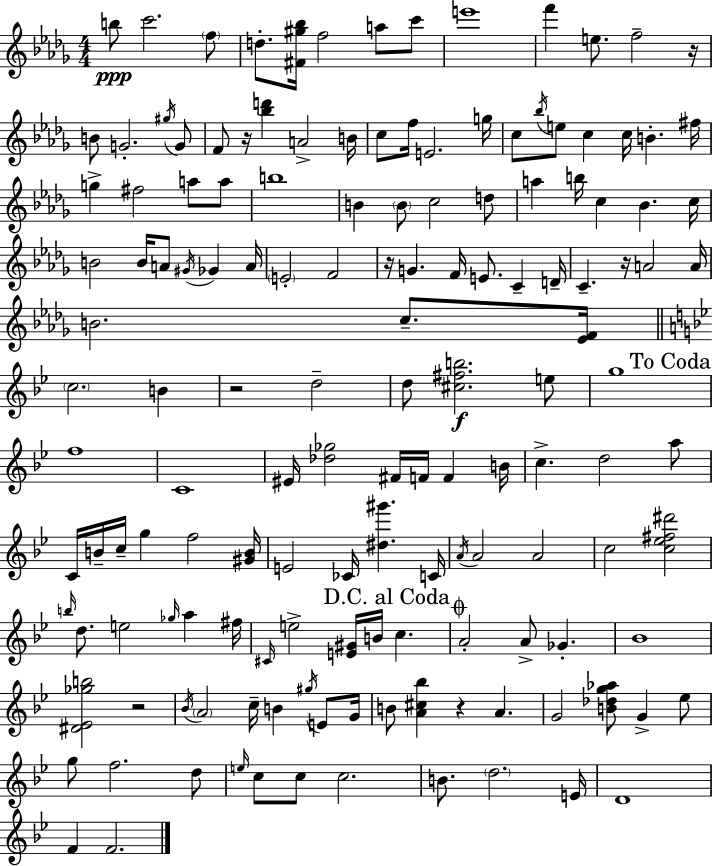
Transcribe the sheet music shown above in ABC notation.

X:1
T:
M:4/4
L:1/8
K:Bbm
!ppp!=b c'6 f | .=d3/2 [^F^gb]/2 =f4 =a c' | =e'8 | f'2 =e3/2 !tenuto!f4 z/2 |
=B .=G6 {/^g/2} =G | F z/2 [b=d']2 !accent!=A4 =B/2 | c f/2 =E6 =g/2 | c {/b/2} =e c2 c/2 .=B3 ^f/2 |
!accent!=g2 ^f4 =a =a | =b8 | =B2 =B c4 =d | =a2 =b/2 c2 _B3 c/2 |
=B4 =B/2 =A {/^G/2} _G2 =A/2 | .=E4 F4 | z/2 =G3 F/2 =E3/2 !tenuto!C2 !tenuto!=D/2 | !tenuto!C3 z/2 =A4 =A/2 |
=B6 !tenuto!c3/2 [EF]/2 ||
K:Bb
c6 =B2 | z4 !tenuto!d4 | d !f![^c^f=b]6 =e | g8 "^To Coda"|
f8 | C8 | ^E/2 [_d_g]4 ^F/2 =F/2 =F2 =B/2 | !accent!c3 d4 a |
C/2 !tenuto!=B/2 !tenuto!c/2 g2 f4 [^G=B]/2 | =E4 _C/2 [^d^g']3 =C/2 | {/A/2} A4 A4 | c4 [ce^f^d']4 |
{=b/2} d3/2 =e4 {_g/2} a2 ^f/2 | {^C/2} !accent!=e4 [=E^G]/2 =B/2 =c3 "^D.C. al Coda"| !coda!.A4 !accent!A ._G3 | B8 |
[^DE_g=b]4 z4 | {/B/2} A4 !tenuto!c/2 =B2 {/^g/2} =E =G/2 | =B [A^c_b]2 z2 A3 | G4 [=B_dg_a] !accent!G2 e |
g f6 d | {=e/2} c c c6 | =B3/2 d6 =E/2 | D8 |
F2 F6 |]